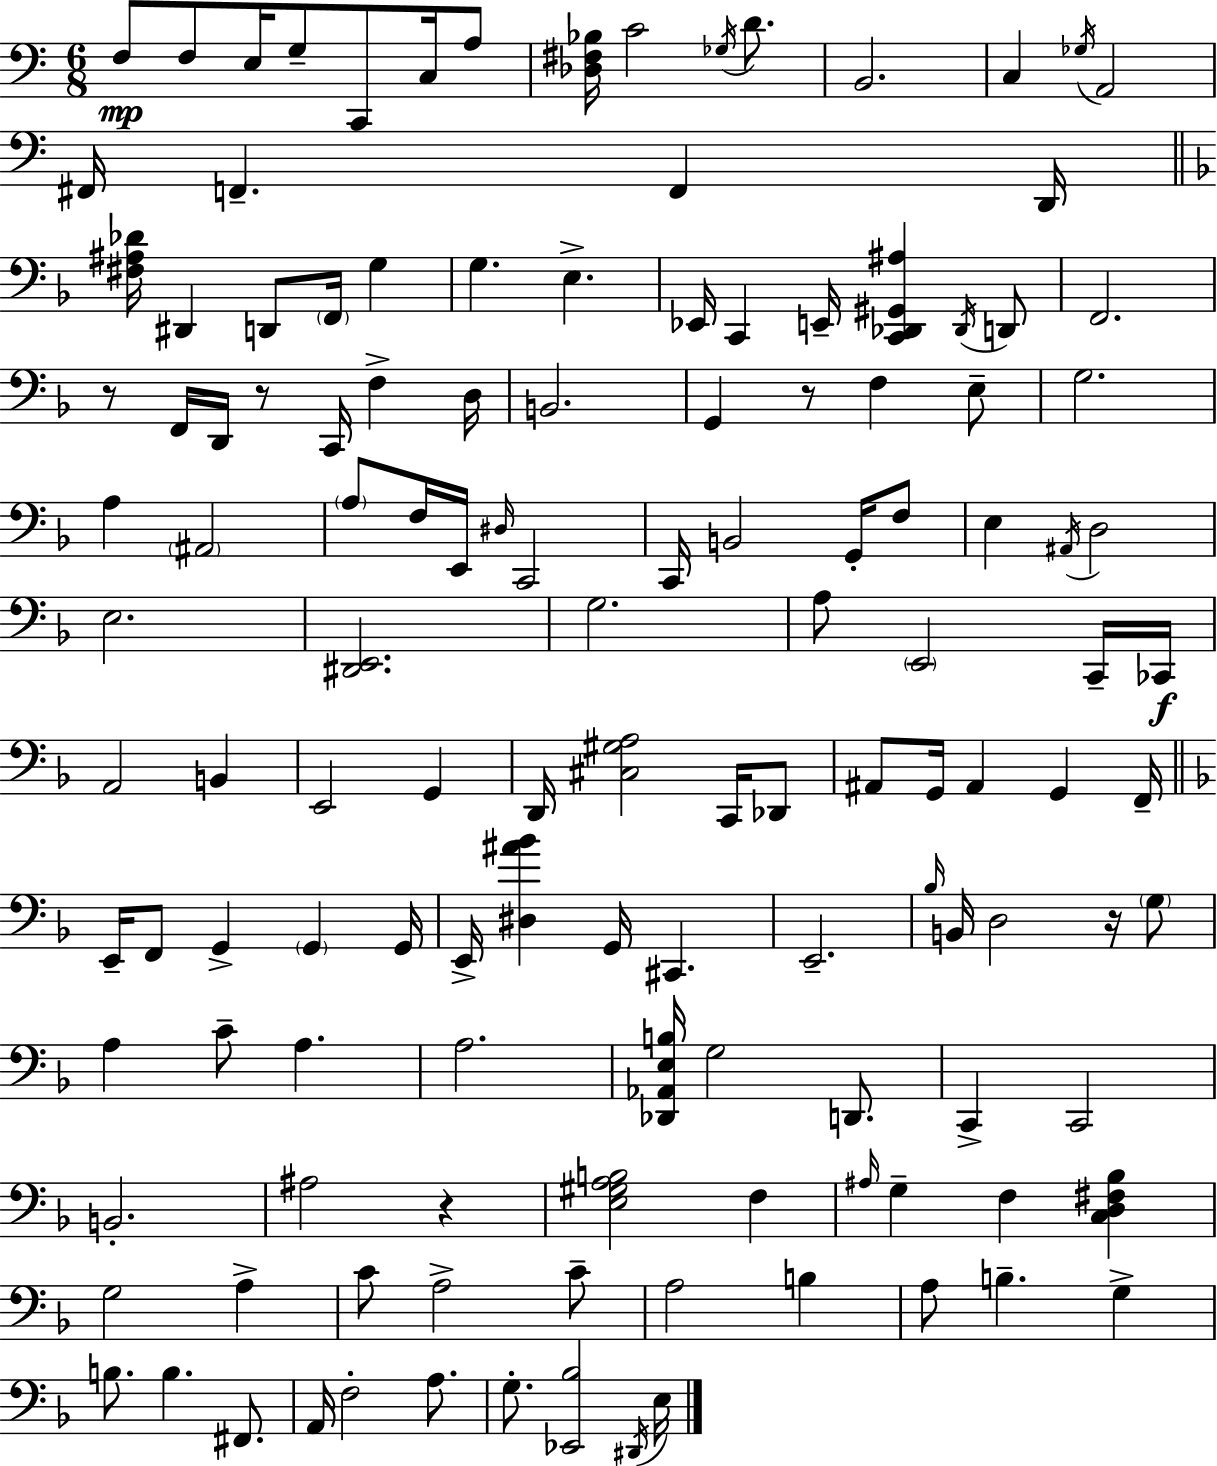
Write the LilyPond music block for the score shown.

{
  \clef bass
  \numericTimeSignature
  \time 6/8
  \key c \major
  f8\mp f8 e16 g8-- c,8 c16 a8 | <des fis bes>16 c'2 \acciaccatura { ges16 } d'8. | b,2. | c4 \acciaccatura { ges16 } a,2 | \break fis,16 f,4.-- f,4 d,16 | \bar "||" \break \key d \minor <fis ais des'>16 dis,4 d,8 \parenthesize f,16 g4 | g4. e4.-> | ees,16 c,4 e,16-- <c, des, gis, ais>4 \acciaccatura { des,16 } d,8 | f,2. | \break r8 f,16 d,16 r8 c,16 f4-> d16 | b,2. | g,4 r8 f4 e8-- | g2. | \break a4 \parenthesize ais,2 | \parenthesize a8 f16 e,16 \grace { dis16 } c,2 | c,16 b,2 g,16-. f8 | e4 \acciaccatura { ais,16 } d2 | \break e2. | <dis, e,>2. | g2. | a8 \parenthesize e,2 c,16-- ces,16\f | \break a,2 b,4 | e,2 g,4 | d,16 <cis gis a>2 c,16 des,8 | ais,8 g,16 ais,4 g,4 f,16-- | \break \bar "||" \break \key f \major e,16-- f,8 g,4-> \parenthesize g,4 g,16 | e,16-> <dis ais' bes'>4 g,16 cis,4. | e,2.-- | \grace { bes16 } b,16 d2 r16 \parenthesize g8 | \break a4 c'8-- a4. | a2. | <des, aes, e b>16 g2 d,8. | c,4-> c,2 | \break b,2.-. | ais2 r4 | <e gis a b>2 f4 | \grace { ais16 } g4-- f4 <c d fis bes>4 | \break g2 a4-> | c'8 a2-> c'8-- | a2 b4 | a8 b4.-- g4-> | \break b8. b4. fis,8. | a,16 f2-. a8. | g8.-. <ees, bes>2 \acciaccatura { dis,16 } e16 | \bar "|."
}